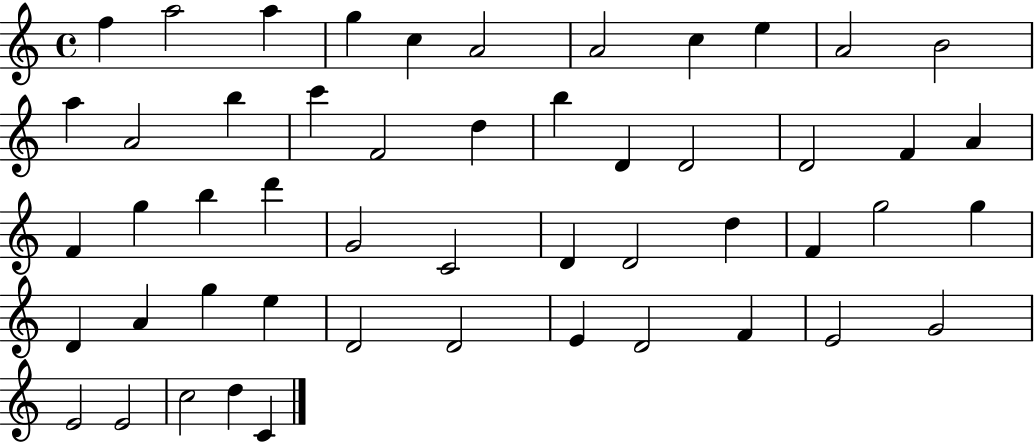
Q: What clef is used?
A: treble